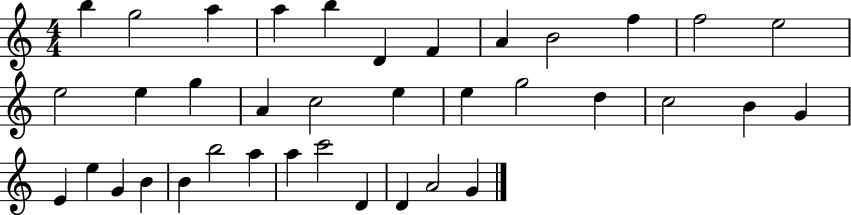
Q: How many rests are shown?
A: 0